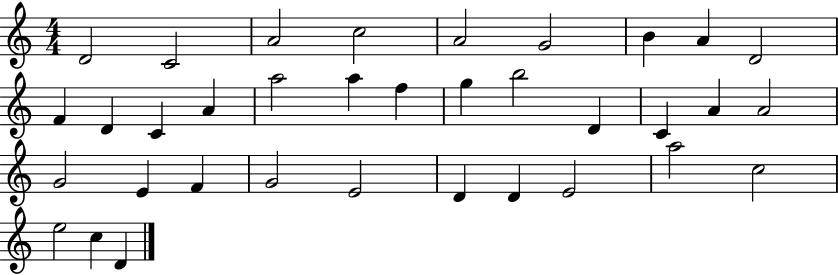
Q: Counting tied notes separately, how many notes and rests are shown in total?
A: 35